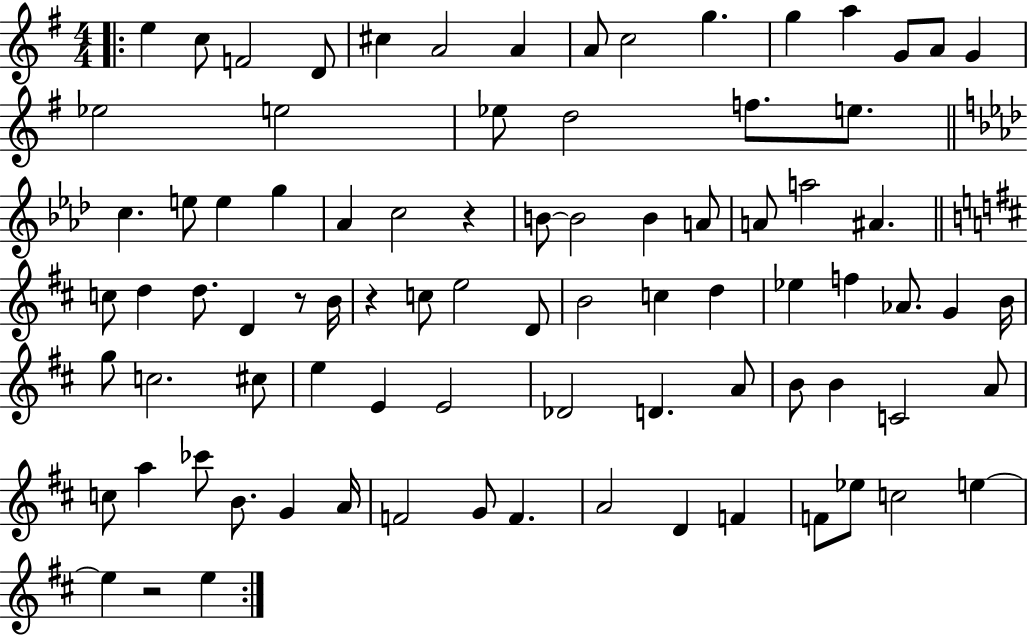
E5/q C5/e F4/h D4/e C#5/q A4/h A4/q A4/e C5/h G5/q. G5/q A5/q G4/e A4/e G4/q Eb5/h E5/h Eb5/e D5/h F5/e. E5/e. C5/q. E5/e E5/q G5/q Ab4/q C5/h R/q B4/e B4/h B4/q A4/e A4/e A5/h A#4/q. C5/e D5/q D5/e. D4/q R/e B4/s R/q C5/e E5/h D4/e B4/h C5/q D5/q Eb5/q F5/q Ab4/e. G4/q B4/s G5/e C5/h. C#5/e E5/q E4/q E4/h Db4/h D4/q. A4/e B4/e B4/q C4/h A4/e C5/e A5/q Cb6/e B4/e. G4/q A4/s F4/h G4/e F4/q. A4/h D4/q F4/q F4/e Eb5/e C5/h E5/q E5/q R/h E5/q